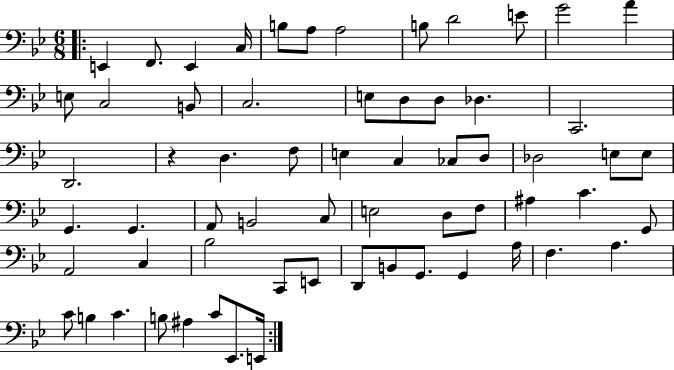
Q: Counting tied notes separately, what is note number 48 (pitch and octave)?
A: D2